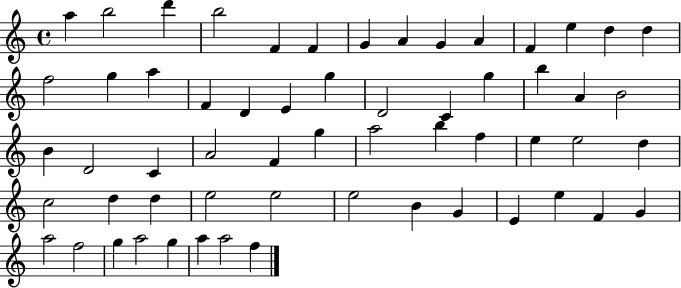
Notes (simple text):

A5/q B5/h D6/q B5/h F4/q F4/q G4/q A4/q G4/q A4/q F4/q E5/q D5/q D5/q F5/h G5/q A5/q F4/q D4/q E4/q G5/q D4/h C4/q G5/q B5/q A4/q B4/h B4/q D4/h C4/q A4/h F4/q G5/q A5/h B5/q F5/q E5/q E5/h D5/q C5/h D5/q D5/q E5/h E5/h E5/h B4/q G4/q E4/q E5/q F4/q G4/q A5/h F5/h G5/q A5/h G5/q A5/q A5/h F5/q